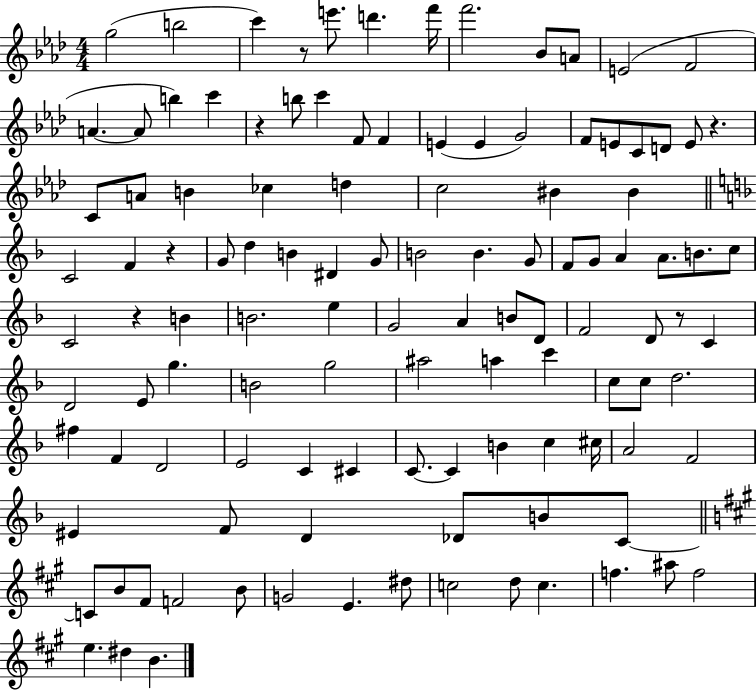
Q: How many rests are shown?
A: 6